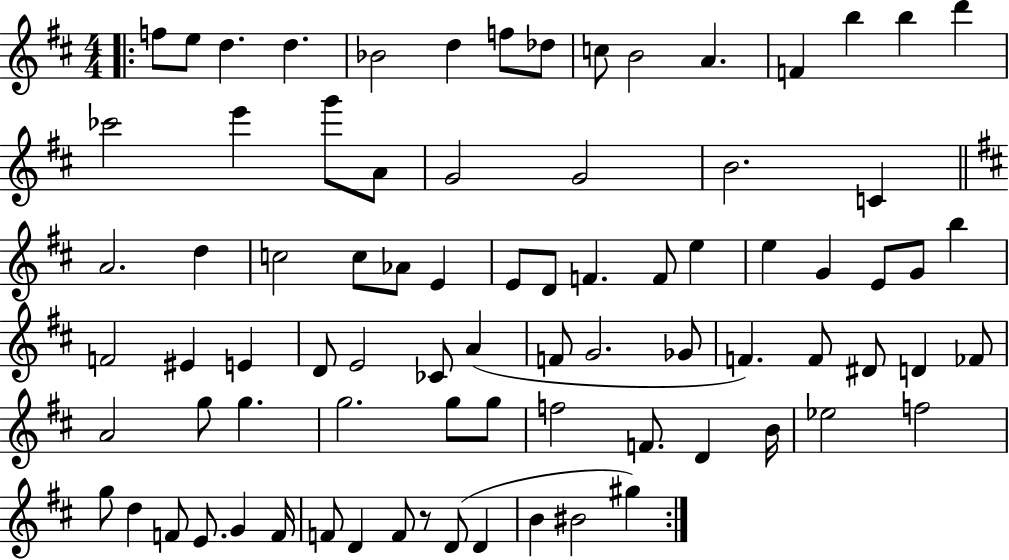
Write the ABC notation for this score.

X:1
T:
M:4/4
L:1/8
K:D
|: =f e d3 d3 | _B4 d2 =f _d | =c B4 A3 | =F2 b2 b2 d'2 |
_c'4 e'2 g' A | G4 G4 | B6 =C2 ||
K:D
A6 d2 | =c4 =c _A E2 | E D =F3 =F e2 | e2 G2 E G b2 |
=F4 ^E2 =E2 | D E4 _C (A2 | =F G6 _G | =F3) =F ^D =D2 _F |
A4 g g3 | g6 g g | =f4 =F3/2 D2 B/2 | _e4 =f4 |
g d2 =F E3/2 G2 =F/2 | =F D2 =F z (D D2 | B2 ^B4 ^g2) :|